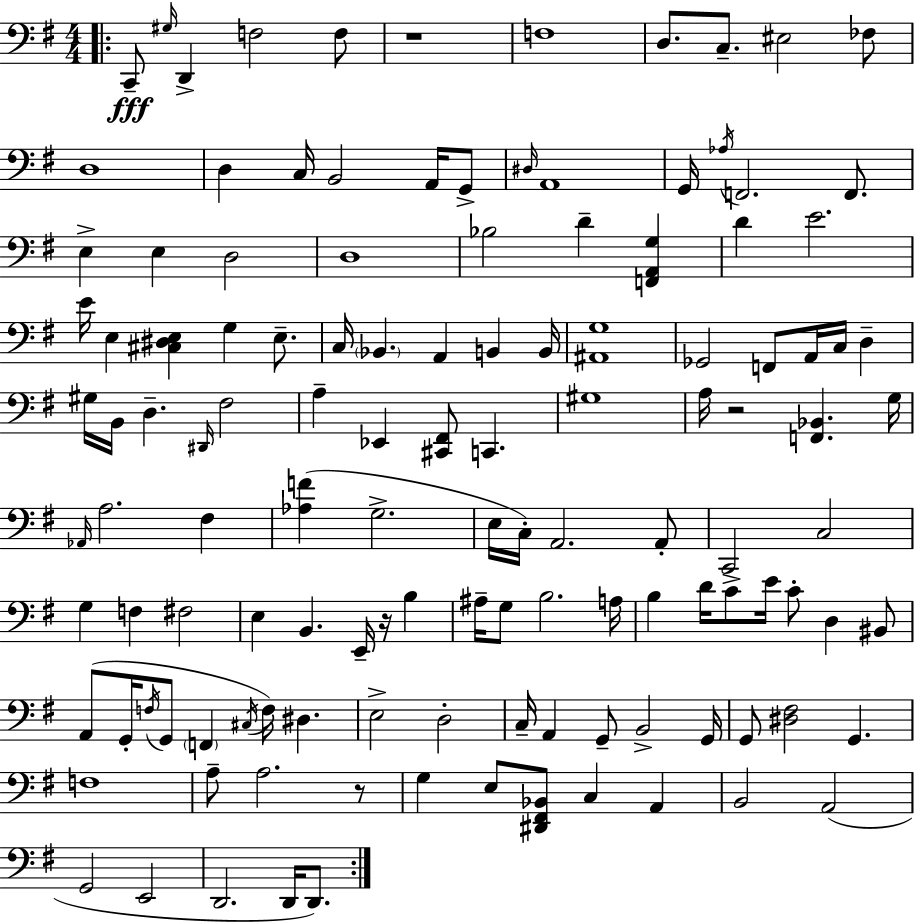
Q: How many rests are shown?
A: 4